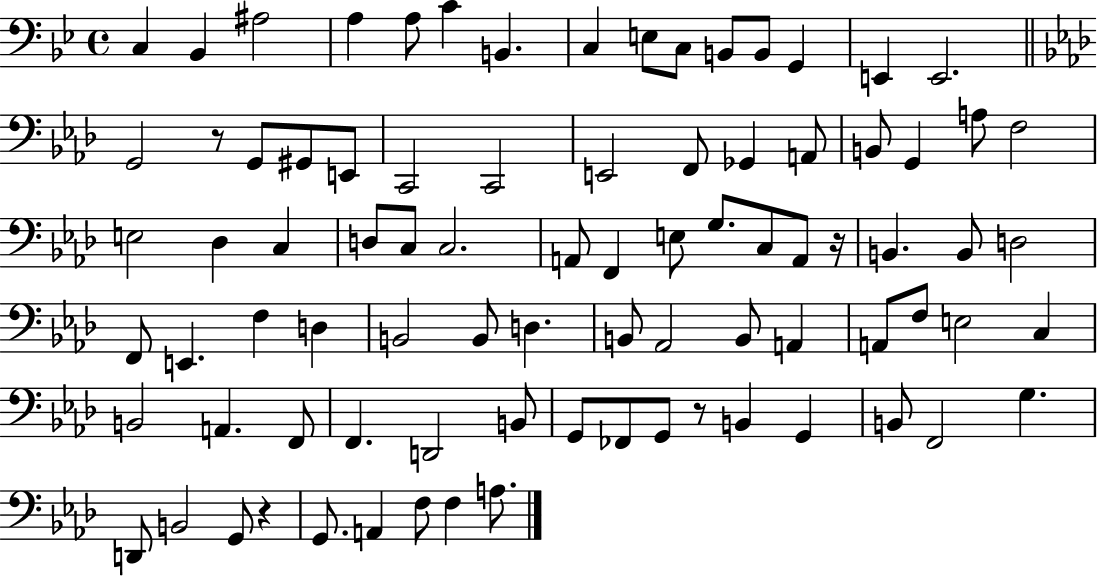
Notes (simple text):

C3/q Bb2/q A#3/h A3/q A3/e C4/q B2/q. C3/q E3/e C3/e B2/e B2/e G2/q E2/q E2/h. G2/h R/e G2/e G#2/e E2/e C2/h C2/h E2/h F2/e Gb2/q A2/e B2/e G2/q A3/e F3/h E3/h Db3/q C3/q D3/e C3/e C3/h. A2/e F2/q E3/e G3/e. C3/e A2/e R/s B2/q. B2/e D3/h F2/e E2/q. F3/q D3/q B2/h B2/e D3/q. B2/e Ab2/h B2/e A2/q A2/e F3/e E3/h C3/q B2/h A2/q. F2/e F2/q. D2/h B2/e G2/e Fb2/e G2/e R/e B2/q G2/q B2/e F2/h G3/q. D2/e B2/h G2/e R/q G2/e. A2/q F3/e F3/q A3/e.